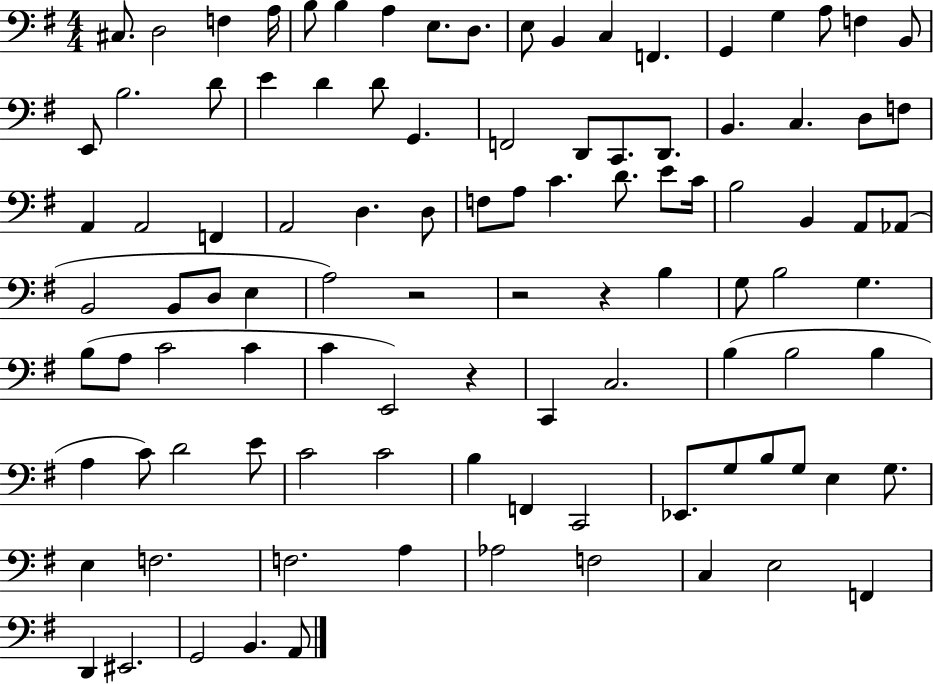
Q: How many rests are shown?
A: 4